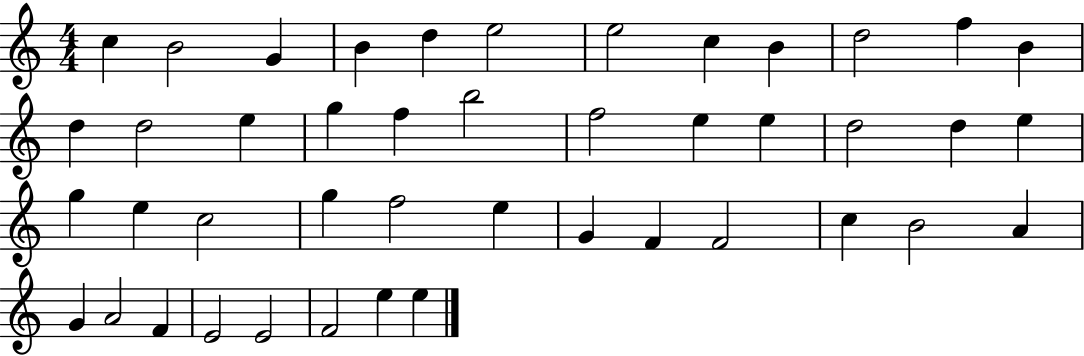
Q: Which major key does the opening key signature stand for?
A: C major